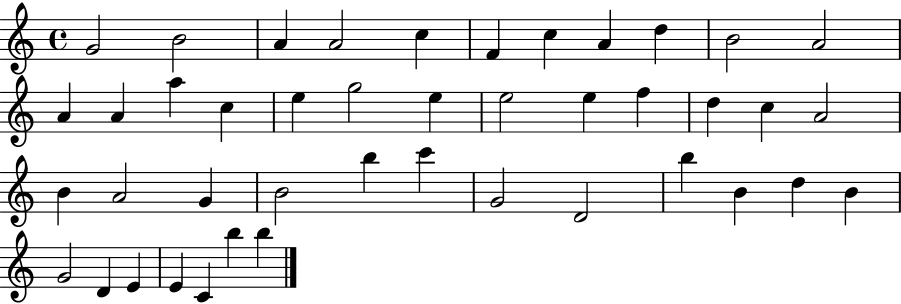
X:1
T:
M:C
L:1/8
K:C
G4 B4 | A2 A4 c2 | F2 c2 A2 d2 | B4 A4 |
A2 A2 a2 c2 | e2 g4 e2 | e4 e2 f2 | d2 c2 A4 |
B2 A4 G2 | B4 b2 c'2 | G4 D4 | b2 B2 d2 B2 |
G4 D2 E2 | E2 C2 b2 b2 |]